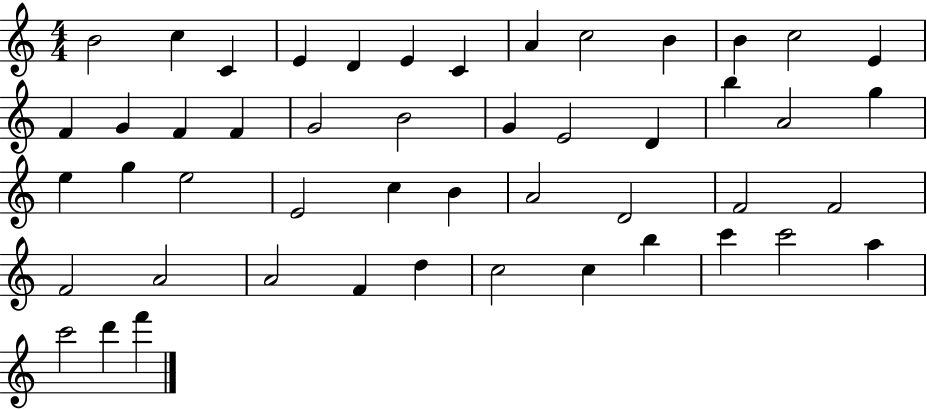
B4/h C5/q C4/q E4/q D4/q E4/q C4/q A4/q C5/h B4/q B4/q C5/h E4/q F4/q G4/q F4/q F4/q G4/h B4/h G4/q E4/h D4/q B5/q A4/h G5/q E5/q G5/q E5/h E4/h C5/q B4/q A4/h D4/h F4/h F4/h F4/h A4/h A4/h F4/q D5/q C5/h C5/q B5/q C6/q C6/h A5/q C6/h D6/q F6/q